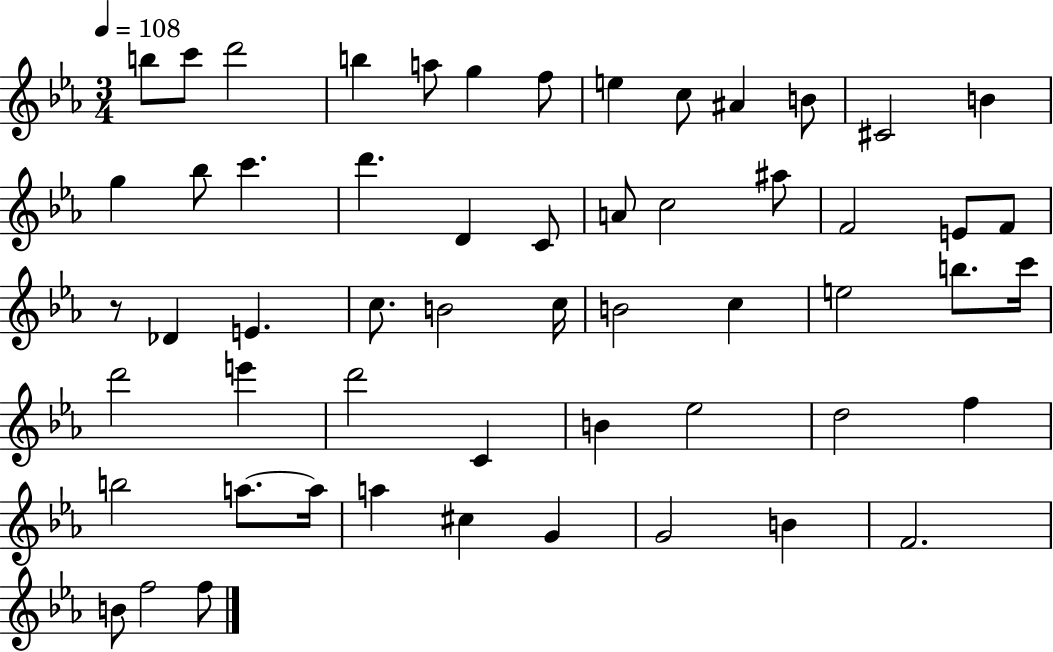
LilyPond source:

{
  \clef treble
  \numericTimeSignature
  \time 3/4
  \key ees \major
  \tempo 4 = 108
  b''8 c'''8 d'''2 | b''4 a''8 g''4 f''8 | e''4 c''8 ais'4 b'8 | cis'2 b'4 | \break g''4 bes''8 c'''4. | d'''4. d'4 c'8 | a'8 c''2 ais''8 | f'2 e'8 f'8 | \break r8 des'4 e'4. | c''8. b'2 c''16 | b'2 c''4 | e''2 b''8. c'''16 | \break d'''2 e'''4 | d'''2 c'4 | b'4 ees''2 | d''2 f''4 | \break b''2 a''8.~ a''16 | a''4 cis''4 g'4 | g'2 b'4 | f'2. | \break b'8 f''2 f''8 | \bar "|."
}